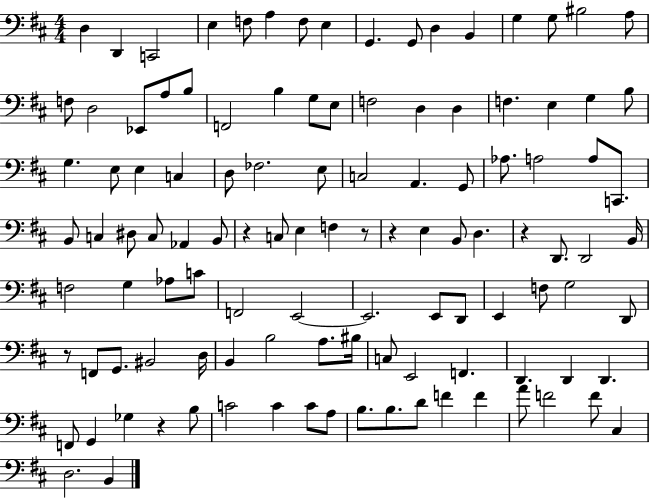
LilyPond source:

{
  \clef bass
  \numericTimeSignature
  \time 4/4
  \key d \major
  d4 d,4 c,2 | e4 f8 a4 f8 e4 | g,4. g,8 d4 b,4 | g4 g8 bis2 a8 | \break f8 d2 ees,8 a8 b8 | f,2 b4 g8 e8 | f2 d4 d4 | f4. e4 g4 b8 | \break g4. e8 e4 c4 | d8 fes2. e8 | c2 a,4. g,8 | aes8. a2 a8 c,8. | \break b,8 c4 dis8 c8 aes,4 b,8 | r4 c8 e4 f4 r8 | r4 e4 b,8 d4. | r4 d,8. d,2 b,16 | \break f2 g4 aes8 c'8 | f,2 e,2~ | e,2. e,8 d,8 | e,4 f8 g2 d,8 | \break r8 f,8 g,8. bis,2 d16 | b,4 b2 a8. bis16 | c8 e,2 f,4. | d,4. d,4 d,4. | \break f,8 g,4 ges4 r4 b8 | c'2 c'4 c'8 a8 | b8. b8. d'8 f'4 f'4 | a'8 f'2 f'8 cis4 | \break d2. b,4 | \bar "|."
}